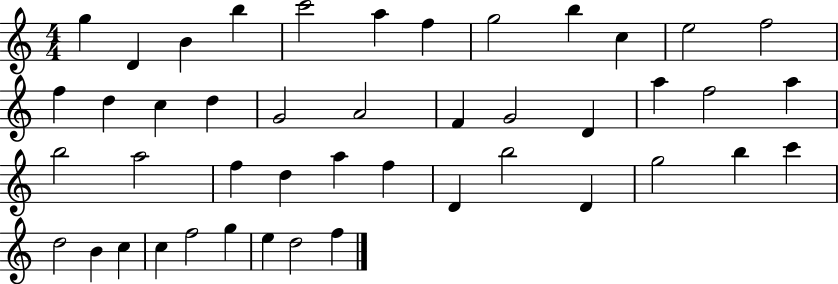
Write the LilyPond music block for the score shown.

{
  \clef treble
  \numericTimeSignature
  \time 4/4
  \key c \major
  g''4 d'4 b'4 b''4 | c'''2 a''4 f''4 | g''2 b''4 c''4 | e''2 f''2 | \break f''4 d''4 c''4 d''4 | g'2 a'2 | f'4 g'2 d'4 | a''4 f''2 a''4 | \break b''2 a''2 | f''4 d''4 a''4 f''4 | d'4 b''2 d'4 | g''2 b''4 c'''4 | \break d''2 b'4 c''4 | c''4 f''2 g''4 | e''4 d''2 f''4 | \bar "|."
}